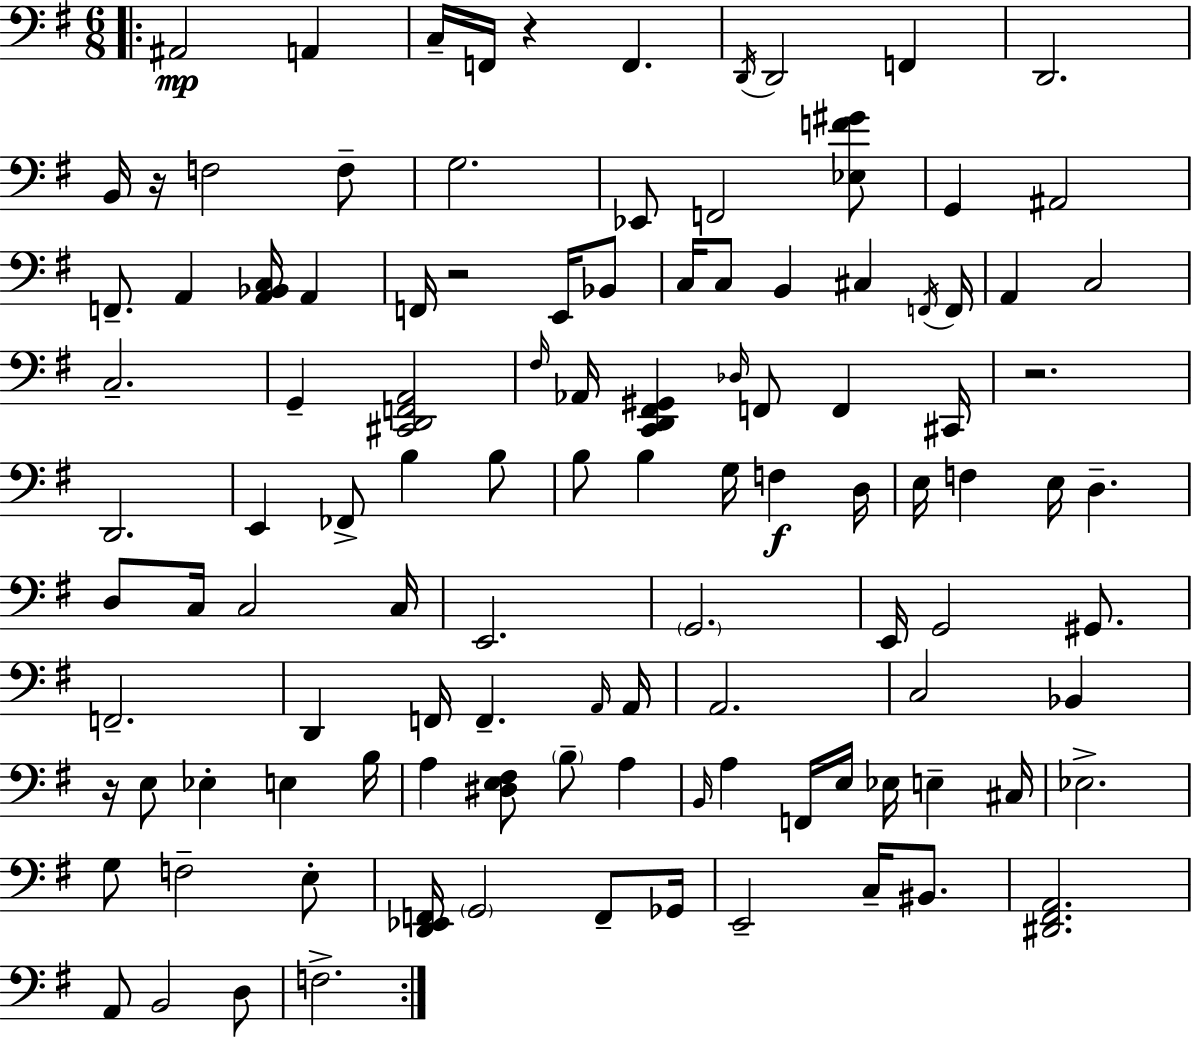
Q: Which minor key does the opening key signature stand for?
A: E minor